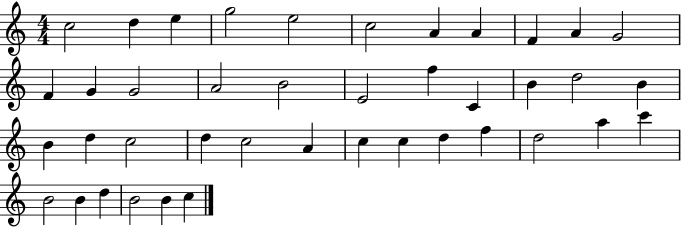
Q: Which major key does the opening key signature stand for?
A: C major